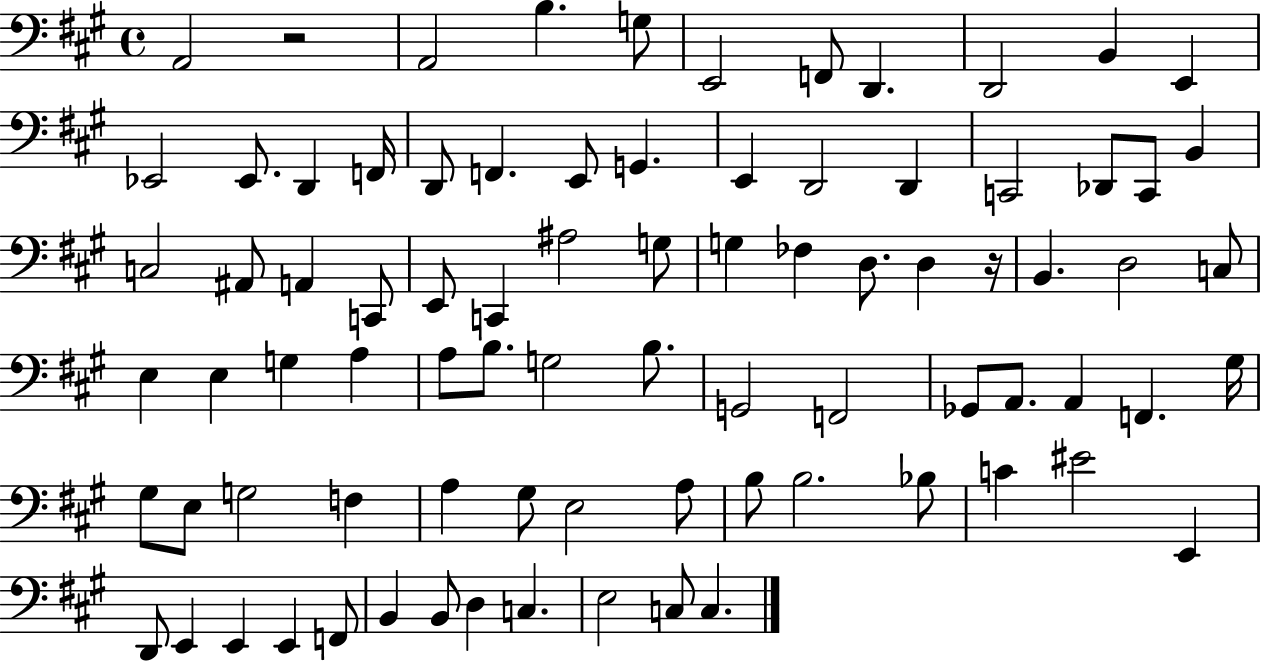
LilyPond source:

{
  \clef bass
  \time 4/4
  \defaultTimeSignature
  \key a \major
  a,2 r2 | a,2 b4. g8 | e,2 f,8 d,4. | d,2 b,4 e,4 | \break ees,2 ees,8. d,4 f,16 | d,8 f,4. e,8 g,4. | e,4 d,2 d,4 | c,2 des,8 c,8 b,4 | \break c2 ais,8 a,4 c,8 | e,8 c,4 ais2 g8 | g4 fes4 d8. d4 r16 | b,4. d2 c8 | \break e4 e4 g4 a4 | a8 b8. g2 b8. | g,2 f,2 | ges,8 a,8. a,4 f,4. gis16 | \break gis8 e8 g2 f4 | a4 gis8 e2 a8 | b8 b2. bes8 | c'4 eis'2 e,4 | \break d,8 e,4 e,4 e,4 f,8 | b,4 b,8 d4 c4. | e2 c8 c4. | \bar "|."
}